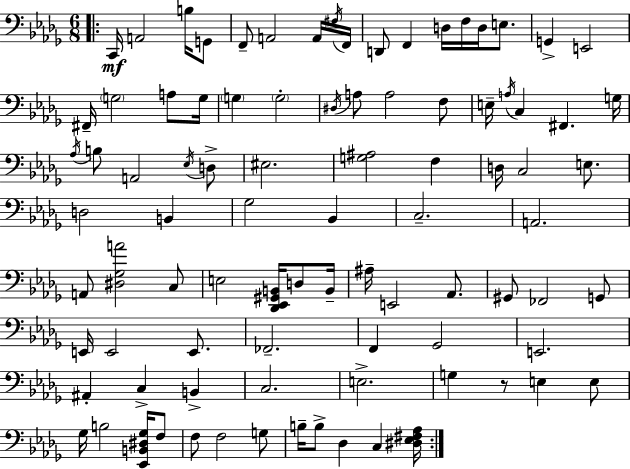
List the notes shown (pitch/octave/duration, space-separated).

C2/s A2/h B3/s G2/e F2/e A2/h A2/s {F#3/s} F2/s D2/e F2/q D3/s F3/s D3/s E3/e. G2/q E2/h F#2/s G3/h A3/e G3/s G3/q G3/h {D#3/s} A3/e A3/h F3/e E3/s {A3/s} C3/q F#2/q. G3/s {Ab3/s} B3/e A2/h {Eb3/s} D3/e E#3/h. [G3,A#3]/h F3/q D3/s C3/h E3/e. D3/h B2/q Gb3/h Bb2/q C3/h. A2/h. A2/e [D#3,Gb3,A4]/h C3/e E3/h [Db2,Eb2,G#2,B2]/s D3/e B2/s A#3/s E2/h Ab2/e. G#2/e Fb2/h G2/e E2/s E2/h E2/e. Fb2/h. F2/q Gb2/h E2/h. A#2/q C3/q B2/q C3/h. E3/h. G3/q R/e E3/q E3/e Gb3/s B3/h [Eb2,B2,D#3,Gb3]/s F3/e F3/e F3/h G3/e B3/s B3/e Db3/q C3/q [D#3,Eb3,F#3,Ab3]/s